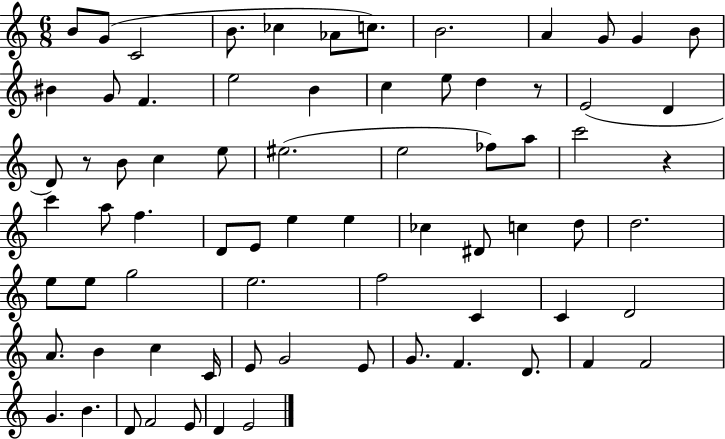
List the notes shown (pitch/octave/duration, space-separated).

B4/e G4/e C4/h B4/e. Cb5/q Ab4/e C5/e. B4/h. A4/q G4/e G4/q B4/e B#4/q G4/e F4/q. E5/h B4/q C5/q E5/e D5/q R/e E4/h D4/q D4/e R/e B4/e C5/q E5/e E#5/h. E5/h Fb5/e A5/e C6/h R/q C6/q A5/e F5/q. D4/e E4/e E5/q E5/q Cb5/q D#4/e C5/q D5/e D5/h. E5/e E5/e G5/h E5/h. F5/h C4/q C4/q D4/h A4/e. B4/q C5/q C4/s E4/e G4/h E4/e G4/e. F4/q. D4/e. F4/q F4/h G4/q. B4/q. D4/e F4/h E4/e D4/q E4/h